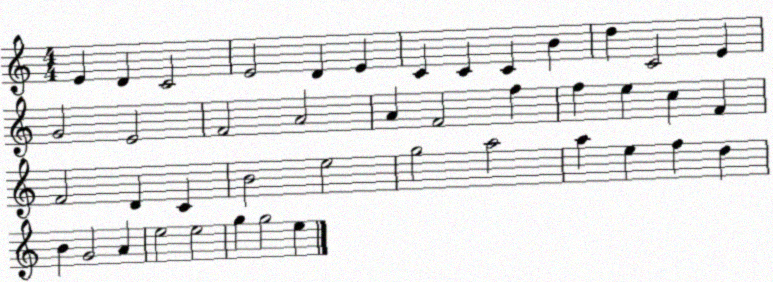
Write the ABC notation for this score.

X:1
T:
M:4/4
L:1/8
K:C
E2 D2 C4 | E4 D2 E2 | C2 C2 C2 B2 | d2 C4 E2 |
G4 E4 | F4 A4 | A2 F4 f2 | f2 e2 c2 F2 |
F4 D2 C2 | B4 e4 | g4 a4 | a2 e2 f2 d2 |
B2 G4 A2 | e4 e4 | g2 g4 e2 |]